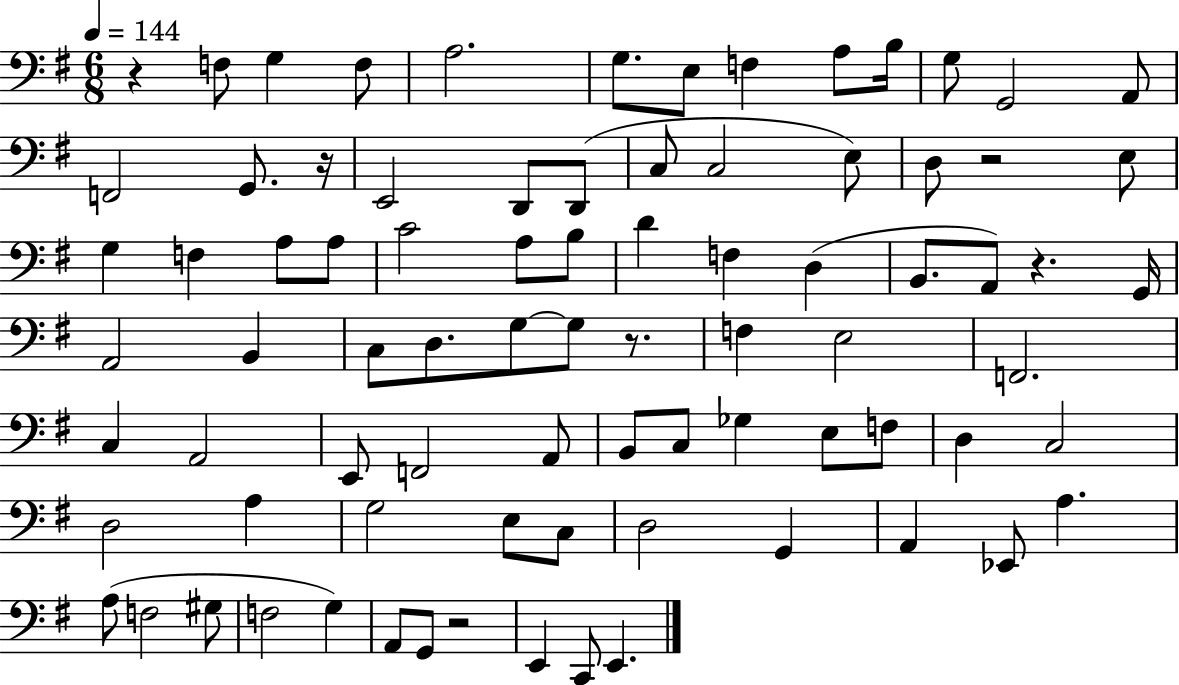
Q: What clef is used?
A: bass